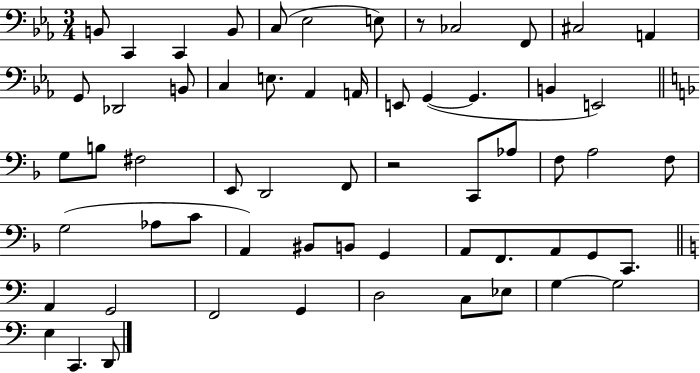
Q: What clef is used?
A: bass